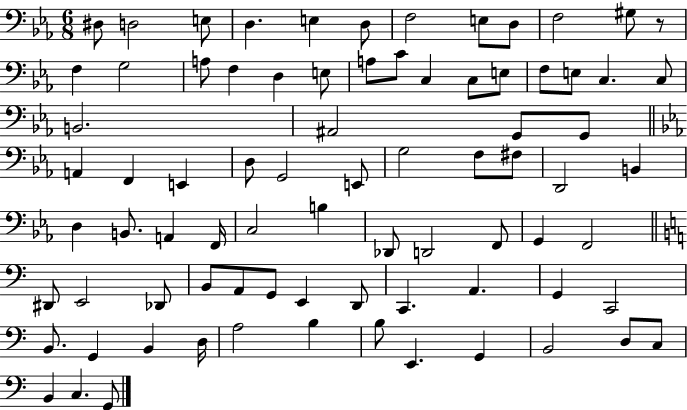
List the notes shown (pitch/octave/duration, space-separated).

D#3/e D3/h E3/e D3/q. E3/q D3/e F3/h E3/e D3/e F3/h G#3/e R/e F3/q G3/h A3/e F3/q D3/q E3/e A3/e C4/e C3/q C3/e E3/e F3/e E3/e C3/q. C3/e B2/h. A#2/h G2/e G2/e A2/q F2/q E2/q D3/e G2/h E2/e G3/h F3/e F#3/e D2/h B2/q D3/q B2/e. A2/q F2/s C3/h B3/q Db2/e D2/h F2/e G2/q F2/h D#2/e E2/h Db2/e B2/e A2/e G2/e E2/q D2/e C2/q. A2/q. G2/q C2/h B2/e. G2/q B2/q D3/s A3/h B3/q B3/e E2/q. G2/q B2/h D3/e C3/e B2/q C3/q. G2/e